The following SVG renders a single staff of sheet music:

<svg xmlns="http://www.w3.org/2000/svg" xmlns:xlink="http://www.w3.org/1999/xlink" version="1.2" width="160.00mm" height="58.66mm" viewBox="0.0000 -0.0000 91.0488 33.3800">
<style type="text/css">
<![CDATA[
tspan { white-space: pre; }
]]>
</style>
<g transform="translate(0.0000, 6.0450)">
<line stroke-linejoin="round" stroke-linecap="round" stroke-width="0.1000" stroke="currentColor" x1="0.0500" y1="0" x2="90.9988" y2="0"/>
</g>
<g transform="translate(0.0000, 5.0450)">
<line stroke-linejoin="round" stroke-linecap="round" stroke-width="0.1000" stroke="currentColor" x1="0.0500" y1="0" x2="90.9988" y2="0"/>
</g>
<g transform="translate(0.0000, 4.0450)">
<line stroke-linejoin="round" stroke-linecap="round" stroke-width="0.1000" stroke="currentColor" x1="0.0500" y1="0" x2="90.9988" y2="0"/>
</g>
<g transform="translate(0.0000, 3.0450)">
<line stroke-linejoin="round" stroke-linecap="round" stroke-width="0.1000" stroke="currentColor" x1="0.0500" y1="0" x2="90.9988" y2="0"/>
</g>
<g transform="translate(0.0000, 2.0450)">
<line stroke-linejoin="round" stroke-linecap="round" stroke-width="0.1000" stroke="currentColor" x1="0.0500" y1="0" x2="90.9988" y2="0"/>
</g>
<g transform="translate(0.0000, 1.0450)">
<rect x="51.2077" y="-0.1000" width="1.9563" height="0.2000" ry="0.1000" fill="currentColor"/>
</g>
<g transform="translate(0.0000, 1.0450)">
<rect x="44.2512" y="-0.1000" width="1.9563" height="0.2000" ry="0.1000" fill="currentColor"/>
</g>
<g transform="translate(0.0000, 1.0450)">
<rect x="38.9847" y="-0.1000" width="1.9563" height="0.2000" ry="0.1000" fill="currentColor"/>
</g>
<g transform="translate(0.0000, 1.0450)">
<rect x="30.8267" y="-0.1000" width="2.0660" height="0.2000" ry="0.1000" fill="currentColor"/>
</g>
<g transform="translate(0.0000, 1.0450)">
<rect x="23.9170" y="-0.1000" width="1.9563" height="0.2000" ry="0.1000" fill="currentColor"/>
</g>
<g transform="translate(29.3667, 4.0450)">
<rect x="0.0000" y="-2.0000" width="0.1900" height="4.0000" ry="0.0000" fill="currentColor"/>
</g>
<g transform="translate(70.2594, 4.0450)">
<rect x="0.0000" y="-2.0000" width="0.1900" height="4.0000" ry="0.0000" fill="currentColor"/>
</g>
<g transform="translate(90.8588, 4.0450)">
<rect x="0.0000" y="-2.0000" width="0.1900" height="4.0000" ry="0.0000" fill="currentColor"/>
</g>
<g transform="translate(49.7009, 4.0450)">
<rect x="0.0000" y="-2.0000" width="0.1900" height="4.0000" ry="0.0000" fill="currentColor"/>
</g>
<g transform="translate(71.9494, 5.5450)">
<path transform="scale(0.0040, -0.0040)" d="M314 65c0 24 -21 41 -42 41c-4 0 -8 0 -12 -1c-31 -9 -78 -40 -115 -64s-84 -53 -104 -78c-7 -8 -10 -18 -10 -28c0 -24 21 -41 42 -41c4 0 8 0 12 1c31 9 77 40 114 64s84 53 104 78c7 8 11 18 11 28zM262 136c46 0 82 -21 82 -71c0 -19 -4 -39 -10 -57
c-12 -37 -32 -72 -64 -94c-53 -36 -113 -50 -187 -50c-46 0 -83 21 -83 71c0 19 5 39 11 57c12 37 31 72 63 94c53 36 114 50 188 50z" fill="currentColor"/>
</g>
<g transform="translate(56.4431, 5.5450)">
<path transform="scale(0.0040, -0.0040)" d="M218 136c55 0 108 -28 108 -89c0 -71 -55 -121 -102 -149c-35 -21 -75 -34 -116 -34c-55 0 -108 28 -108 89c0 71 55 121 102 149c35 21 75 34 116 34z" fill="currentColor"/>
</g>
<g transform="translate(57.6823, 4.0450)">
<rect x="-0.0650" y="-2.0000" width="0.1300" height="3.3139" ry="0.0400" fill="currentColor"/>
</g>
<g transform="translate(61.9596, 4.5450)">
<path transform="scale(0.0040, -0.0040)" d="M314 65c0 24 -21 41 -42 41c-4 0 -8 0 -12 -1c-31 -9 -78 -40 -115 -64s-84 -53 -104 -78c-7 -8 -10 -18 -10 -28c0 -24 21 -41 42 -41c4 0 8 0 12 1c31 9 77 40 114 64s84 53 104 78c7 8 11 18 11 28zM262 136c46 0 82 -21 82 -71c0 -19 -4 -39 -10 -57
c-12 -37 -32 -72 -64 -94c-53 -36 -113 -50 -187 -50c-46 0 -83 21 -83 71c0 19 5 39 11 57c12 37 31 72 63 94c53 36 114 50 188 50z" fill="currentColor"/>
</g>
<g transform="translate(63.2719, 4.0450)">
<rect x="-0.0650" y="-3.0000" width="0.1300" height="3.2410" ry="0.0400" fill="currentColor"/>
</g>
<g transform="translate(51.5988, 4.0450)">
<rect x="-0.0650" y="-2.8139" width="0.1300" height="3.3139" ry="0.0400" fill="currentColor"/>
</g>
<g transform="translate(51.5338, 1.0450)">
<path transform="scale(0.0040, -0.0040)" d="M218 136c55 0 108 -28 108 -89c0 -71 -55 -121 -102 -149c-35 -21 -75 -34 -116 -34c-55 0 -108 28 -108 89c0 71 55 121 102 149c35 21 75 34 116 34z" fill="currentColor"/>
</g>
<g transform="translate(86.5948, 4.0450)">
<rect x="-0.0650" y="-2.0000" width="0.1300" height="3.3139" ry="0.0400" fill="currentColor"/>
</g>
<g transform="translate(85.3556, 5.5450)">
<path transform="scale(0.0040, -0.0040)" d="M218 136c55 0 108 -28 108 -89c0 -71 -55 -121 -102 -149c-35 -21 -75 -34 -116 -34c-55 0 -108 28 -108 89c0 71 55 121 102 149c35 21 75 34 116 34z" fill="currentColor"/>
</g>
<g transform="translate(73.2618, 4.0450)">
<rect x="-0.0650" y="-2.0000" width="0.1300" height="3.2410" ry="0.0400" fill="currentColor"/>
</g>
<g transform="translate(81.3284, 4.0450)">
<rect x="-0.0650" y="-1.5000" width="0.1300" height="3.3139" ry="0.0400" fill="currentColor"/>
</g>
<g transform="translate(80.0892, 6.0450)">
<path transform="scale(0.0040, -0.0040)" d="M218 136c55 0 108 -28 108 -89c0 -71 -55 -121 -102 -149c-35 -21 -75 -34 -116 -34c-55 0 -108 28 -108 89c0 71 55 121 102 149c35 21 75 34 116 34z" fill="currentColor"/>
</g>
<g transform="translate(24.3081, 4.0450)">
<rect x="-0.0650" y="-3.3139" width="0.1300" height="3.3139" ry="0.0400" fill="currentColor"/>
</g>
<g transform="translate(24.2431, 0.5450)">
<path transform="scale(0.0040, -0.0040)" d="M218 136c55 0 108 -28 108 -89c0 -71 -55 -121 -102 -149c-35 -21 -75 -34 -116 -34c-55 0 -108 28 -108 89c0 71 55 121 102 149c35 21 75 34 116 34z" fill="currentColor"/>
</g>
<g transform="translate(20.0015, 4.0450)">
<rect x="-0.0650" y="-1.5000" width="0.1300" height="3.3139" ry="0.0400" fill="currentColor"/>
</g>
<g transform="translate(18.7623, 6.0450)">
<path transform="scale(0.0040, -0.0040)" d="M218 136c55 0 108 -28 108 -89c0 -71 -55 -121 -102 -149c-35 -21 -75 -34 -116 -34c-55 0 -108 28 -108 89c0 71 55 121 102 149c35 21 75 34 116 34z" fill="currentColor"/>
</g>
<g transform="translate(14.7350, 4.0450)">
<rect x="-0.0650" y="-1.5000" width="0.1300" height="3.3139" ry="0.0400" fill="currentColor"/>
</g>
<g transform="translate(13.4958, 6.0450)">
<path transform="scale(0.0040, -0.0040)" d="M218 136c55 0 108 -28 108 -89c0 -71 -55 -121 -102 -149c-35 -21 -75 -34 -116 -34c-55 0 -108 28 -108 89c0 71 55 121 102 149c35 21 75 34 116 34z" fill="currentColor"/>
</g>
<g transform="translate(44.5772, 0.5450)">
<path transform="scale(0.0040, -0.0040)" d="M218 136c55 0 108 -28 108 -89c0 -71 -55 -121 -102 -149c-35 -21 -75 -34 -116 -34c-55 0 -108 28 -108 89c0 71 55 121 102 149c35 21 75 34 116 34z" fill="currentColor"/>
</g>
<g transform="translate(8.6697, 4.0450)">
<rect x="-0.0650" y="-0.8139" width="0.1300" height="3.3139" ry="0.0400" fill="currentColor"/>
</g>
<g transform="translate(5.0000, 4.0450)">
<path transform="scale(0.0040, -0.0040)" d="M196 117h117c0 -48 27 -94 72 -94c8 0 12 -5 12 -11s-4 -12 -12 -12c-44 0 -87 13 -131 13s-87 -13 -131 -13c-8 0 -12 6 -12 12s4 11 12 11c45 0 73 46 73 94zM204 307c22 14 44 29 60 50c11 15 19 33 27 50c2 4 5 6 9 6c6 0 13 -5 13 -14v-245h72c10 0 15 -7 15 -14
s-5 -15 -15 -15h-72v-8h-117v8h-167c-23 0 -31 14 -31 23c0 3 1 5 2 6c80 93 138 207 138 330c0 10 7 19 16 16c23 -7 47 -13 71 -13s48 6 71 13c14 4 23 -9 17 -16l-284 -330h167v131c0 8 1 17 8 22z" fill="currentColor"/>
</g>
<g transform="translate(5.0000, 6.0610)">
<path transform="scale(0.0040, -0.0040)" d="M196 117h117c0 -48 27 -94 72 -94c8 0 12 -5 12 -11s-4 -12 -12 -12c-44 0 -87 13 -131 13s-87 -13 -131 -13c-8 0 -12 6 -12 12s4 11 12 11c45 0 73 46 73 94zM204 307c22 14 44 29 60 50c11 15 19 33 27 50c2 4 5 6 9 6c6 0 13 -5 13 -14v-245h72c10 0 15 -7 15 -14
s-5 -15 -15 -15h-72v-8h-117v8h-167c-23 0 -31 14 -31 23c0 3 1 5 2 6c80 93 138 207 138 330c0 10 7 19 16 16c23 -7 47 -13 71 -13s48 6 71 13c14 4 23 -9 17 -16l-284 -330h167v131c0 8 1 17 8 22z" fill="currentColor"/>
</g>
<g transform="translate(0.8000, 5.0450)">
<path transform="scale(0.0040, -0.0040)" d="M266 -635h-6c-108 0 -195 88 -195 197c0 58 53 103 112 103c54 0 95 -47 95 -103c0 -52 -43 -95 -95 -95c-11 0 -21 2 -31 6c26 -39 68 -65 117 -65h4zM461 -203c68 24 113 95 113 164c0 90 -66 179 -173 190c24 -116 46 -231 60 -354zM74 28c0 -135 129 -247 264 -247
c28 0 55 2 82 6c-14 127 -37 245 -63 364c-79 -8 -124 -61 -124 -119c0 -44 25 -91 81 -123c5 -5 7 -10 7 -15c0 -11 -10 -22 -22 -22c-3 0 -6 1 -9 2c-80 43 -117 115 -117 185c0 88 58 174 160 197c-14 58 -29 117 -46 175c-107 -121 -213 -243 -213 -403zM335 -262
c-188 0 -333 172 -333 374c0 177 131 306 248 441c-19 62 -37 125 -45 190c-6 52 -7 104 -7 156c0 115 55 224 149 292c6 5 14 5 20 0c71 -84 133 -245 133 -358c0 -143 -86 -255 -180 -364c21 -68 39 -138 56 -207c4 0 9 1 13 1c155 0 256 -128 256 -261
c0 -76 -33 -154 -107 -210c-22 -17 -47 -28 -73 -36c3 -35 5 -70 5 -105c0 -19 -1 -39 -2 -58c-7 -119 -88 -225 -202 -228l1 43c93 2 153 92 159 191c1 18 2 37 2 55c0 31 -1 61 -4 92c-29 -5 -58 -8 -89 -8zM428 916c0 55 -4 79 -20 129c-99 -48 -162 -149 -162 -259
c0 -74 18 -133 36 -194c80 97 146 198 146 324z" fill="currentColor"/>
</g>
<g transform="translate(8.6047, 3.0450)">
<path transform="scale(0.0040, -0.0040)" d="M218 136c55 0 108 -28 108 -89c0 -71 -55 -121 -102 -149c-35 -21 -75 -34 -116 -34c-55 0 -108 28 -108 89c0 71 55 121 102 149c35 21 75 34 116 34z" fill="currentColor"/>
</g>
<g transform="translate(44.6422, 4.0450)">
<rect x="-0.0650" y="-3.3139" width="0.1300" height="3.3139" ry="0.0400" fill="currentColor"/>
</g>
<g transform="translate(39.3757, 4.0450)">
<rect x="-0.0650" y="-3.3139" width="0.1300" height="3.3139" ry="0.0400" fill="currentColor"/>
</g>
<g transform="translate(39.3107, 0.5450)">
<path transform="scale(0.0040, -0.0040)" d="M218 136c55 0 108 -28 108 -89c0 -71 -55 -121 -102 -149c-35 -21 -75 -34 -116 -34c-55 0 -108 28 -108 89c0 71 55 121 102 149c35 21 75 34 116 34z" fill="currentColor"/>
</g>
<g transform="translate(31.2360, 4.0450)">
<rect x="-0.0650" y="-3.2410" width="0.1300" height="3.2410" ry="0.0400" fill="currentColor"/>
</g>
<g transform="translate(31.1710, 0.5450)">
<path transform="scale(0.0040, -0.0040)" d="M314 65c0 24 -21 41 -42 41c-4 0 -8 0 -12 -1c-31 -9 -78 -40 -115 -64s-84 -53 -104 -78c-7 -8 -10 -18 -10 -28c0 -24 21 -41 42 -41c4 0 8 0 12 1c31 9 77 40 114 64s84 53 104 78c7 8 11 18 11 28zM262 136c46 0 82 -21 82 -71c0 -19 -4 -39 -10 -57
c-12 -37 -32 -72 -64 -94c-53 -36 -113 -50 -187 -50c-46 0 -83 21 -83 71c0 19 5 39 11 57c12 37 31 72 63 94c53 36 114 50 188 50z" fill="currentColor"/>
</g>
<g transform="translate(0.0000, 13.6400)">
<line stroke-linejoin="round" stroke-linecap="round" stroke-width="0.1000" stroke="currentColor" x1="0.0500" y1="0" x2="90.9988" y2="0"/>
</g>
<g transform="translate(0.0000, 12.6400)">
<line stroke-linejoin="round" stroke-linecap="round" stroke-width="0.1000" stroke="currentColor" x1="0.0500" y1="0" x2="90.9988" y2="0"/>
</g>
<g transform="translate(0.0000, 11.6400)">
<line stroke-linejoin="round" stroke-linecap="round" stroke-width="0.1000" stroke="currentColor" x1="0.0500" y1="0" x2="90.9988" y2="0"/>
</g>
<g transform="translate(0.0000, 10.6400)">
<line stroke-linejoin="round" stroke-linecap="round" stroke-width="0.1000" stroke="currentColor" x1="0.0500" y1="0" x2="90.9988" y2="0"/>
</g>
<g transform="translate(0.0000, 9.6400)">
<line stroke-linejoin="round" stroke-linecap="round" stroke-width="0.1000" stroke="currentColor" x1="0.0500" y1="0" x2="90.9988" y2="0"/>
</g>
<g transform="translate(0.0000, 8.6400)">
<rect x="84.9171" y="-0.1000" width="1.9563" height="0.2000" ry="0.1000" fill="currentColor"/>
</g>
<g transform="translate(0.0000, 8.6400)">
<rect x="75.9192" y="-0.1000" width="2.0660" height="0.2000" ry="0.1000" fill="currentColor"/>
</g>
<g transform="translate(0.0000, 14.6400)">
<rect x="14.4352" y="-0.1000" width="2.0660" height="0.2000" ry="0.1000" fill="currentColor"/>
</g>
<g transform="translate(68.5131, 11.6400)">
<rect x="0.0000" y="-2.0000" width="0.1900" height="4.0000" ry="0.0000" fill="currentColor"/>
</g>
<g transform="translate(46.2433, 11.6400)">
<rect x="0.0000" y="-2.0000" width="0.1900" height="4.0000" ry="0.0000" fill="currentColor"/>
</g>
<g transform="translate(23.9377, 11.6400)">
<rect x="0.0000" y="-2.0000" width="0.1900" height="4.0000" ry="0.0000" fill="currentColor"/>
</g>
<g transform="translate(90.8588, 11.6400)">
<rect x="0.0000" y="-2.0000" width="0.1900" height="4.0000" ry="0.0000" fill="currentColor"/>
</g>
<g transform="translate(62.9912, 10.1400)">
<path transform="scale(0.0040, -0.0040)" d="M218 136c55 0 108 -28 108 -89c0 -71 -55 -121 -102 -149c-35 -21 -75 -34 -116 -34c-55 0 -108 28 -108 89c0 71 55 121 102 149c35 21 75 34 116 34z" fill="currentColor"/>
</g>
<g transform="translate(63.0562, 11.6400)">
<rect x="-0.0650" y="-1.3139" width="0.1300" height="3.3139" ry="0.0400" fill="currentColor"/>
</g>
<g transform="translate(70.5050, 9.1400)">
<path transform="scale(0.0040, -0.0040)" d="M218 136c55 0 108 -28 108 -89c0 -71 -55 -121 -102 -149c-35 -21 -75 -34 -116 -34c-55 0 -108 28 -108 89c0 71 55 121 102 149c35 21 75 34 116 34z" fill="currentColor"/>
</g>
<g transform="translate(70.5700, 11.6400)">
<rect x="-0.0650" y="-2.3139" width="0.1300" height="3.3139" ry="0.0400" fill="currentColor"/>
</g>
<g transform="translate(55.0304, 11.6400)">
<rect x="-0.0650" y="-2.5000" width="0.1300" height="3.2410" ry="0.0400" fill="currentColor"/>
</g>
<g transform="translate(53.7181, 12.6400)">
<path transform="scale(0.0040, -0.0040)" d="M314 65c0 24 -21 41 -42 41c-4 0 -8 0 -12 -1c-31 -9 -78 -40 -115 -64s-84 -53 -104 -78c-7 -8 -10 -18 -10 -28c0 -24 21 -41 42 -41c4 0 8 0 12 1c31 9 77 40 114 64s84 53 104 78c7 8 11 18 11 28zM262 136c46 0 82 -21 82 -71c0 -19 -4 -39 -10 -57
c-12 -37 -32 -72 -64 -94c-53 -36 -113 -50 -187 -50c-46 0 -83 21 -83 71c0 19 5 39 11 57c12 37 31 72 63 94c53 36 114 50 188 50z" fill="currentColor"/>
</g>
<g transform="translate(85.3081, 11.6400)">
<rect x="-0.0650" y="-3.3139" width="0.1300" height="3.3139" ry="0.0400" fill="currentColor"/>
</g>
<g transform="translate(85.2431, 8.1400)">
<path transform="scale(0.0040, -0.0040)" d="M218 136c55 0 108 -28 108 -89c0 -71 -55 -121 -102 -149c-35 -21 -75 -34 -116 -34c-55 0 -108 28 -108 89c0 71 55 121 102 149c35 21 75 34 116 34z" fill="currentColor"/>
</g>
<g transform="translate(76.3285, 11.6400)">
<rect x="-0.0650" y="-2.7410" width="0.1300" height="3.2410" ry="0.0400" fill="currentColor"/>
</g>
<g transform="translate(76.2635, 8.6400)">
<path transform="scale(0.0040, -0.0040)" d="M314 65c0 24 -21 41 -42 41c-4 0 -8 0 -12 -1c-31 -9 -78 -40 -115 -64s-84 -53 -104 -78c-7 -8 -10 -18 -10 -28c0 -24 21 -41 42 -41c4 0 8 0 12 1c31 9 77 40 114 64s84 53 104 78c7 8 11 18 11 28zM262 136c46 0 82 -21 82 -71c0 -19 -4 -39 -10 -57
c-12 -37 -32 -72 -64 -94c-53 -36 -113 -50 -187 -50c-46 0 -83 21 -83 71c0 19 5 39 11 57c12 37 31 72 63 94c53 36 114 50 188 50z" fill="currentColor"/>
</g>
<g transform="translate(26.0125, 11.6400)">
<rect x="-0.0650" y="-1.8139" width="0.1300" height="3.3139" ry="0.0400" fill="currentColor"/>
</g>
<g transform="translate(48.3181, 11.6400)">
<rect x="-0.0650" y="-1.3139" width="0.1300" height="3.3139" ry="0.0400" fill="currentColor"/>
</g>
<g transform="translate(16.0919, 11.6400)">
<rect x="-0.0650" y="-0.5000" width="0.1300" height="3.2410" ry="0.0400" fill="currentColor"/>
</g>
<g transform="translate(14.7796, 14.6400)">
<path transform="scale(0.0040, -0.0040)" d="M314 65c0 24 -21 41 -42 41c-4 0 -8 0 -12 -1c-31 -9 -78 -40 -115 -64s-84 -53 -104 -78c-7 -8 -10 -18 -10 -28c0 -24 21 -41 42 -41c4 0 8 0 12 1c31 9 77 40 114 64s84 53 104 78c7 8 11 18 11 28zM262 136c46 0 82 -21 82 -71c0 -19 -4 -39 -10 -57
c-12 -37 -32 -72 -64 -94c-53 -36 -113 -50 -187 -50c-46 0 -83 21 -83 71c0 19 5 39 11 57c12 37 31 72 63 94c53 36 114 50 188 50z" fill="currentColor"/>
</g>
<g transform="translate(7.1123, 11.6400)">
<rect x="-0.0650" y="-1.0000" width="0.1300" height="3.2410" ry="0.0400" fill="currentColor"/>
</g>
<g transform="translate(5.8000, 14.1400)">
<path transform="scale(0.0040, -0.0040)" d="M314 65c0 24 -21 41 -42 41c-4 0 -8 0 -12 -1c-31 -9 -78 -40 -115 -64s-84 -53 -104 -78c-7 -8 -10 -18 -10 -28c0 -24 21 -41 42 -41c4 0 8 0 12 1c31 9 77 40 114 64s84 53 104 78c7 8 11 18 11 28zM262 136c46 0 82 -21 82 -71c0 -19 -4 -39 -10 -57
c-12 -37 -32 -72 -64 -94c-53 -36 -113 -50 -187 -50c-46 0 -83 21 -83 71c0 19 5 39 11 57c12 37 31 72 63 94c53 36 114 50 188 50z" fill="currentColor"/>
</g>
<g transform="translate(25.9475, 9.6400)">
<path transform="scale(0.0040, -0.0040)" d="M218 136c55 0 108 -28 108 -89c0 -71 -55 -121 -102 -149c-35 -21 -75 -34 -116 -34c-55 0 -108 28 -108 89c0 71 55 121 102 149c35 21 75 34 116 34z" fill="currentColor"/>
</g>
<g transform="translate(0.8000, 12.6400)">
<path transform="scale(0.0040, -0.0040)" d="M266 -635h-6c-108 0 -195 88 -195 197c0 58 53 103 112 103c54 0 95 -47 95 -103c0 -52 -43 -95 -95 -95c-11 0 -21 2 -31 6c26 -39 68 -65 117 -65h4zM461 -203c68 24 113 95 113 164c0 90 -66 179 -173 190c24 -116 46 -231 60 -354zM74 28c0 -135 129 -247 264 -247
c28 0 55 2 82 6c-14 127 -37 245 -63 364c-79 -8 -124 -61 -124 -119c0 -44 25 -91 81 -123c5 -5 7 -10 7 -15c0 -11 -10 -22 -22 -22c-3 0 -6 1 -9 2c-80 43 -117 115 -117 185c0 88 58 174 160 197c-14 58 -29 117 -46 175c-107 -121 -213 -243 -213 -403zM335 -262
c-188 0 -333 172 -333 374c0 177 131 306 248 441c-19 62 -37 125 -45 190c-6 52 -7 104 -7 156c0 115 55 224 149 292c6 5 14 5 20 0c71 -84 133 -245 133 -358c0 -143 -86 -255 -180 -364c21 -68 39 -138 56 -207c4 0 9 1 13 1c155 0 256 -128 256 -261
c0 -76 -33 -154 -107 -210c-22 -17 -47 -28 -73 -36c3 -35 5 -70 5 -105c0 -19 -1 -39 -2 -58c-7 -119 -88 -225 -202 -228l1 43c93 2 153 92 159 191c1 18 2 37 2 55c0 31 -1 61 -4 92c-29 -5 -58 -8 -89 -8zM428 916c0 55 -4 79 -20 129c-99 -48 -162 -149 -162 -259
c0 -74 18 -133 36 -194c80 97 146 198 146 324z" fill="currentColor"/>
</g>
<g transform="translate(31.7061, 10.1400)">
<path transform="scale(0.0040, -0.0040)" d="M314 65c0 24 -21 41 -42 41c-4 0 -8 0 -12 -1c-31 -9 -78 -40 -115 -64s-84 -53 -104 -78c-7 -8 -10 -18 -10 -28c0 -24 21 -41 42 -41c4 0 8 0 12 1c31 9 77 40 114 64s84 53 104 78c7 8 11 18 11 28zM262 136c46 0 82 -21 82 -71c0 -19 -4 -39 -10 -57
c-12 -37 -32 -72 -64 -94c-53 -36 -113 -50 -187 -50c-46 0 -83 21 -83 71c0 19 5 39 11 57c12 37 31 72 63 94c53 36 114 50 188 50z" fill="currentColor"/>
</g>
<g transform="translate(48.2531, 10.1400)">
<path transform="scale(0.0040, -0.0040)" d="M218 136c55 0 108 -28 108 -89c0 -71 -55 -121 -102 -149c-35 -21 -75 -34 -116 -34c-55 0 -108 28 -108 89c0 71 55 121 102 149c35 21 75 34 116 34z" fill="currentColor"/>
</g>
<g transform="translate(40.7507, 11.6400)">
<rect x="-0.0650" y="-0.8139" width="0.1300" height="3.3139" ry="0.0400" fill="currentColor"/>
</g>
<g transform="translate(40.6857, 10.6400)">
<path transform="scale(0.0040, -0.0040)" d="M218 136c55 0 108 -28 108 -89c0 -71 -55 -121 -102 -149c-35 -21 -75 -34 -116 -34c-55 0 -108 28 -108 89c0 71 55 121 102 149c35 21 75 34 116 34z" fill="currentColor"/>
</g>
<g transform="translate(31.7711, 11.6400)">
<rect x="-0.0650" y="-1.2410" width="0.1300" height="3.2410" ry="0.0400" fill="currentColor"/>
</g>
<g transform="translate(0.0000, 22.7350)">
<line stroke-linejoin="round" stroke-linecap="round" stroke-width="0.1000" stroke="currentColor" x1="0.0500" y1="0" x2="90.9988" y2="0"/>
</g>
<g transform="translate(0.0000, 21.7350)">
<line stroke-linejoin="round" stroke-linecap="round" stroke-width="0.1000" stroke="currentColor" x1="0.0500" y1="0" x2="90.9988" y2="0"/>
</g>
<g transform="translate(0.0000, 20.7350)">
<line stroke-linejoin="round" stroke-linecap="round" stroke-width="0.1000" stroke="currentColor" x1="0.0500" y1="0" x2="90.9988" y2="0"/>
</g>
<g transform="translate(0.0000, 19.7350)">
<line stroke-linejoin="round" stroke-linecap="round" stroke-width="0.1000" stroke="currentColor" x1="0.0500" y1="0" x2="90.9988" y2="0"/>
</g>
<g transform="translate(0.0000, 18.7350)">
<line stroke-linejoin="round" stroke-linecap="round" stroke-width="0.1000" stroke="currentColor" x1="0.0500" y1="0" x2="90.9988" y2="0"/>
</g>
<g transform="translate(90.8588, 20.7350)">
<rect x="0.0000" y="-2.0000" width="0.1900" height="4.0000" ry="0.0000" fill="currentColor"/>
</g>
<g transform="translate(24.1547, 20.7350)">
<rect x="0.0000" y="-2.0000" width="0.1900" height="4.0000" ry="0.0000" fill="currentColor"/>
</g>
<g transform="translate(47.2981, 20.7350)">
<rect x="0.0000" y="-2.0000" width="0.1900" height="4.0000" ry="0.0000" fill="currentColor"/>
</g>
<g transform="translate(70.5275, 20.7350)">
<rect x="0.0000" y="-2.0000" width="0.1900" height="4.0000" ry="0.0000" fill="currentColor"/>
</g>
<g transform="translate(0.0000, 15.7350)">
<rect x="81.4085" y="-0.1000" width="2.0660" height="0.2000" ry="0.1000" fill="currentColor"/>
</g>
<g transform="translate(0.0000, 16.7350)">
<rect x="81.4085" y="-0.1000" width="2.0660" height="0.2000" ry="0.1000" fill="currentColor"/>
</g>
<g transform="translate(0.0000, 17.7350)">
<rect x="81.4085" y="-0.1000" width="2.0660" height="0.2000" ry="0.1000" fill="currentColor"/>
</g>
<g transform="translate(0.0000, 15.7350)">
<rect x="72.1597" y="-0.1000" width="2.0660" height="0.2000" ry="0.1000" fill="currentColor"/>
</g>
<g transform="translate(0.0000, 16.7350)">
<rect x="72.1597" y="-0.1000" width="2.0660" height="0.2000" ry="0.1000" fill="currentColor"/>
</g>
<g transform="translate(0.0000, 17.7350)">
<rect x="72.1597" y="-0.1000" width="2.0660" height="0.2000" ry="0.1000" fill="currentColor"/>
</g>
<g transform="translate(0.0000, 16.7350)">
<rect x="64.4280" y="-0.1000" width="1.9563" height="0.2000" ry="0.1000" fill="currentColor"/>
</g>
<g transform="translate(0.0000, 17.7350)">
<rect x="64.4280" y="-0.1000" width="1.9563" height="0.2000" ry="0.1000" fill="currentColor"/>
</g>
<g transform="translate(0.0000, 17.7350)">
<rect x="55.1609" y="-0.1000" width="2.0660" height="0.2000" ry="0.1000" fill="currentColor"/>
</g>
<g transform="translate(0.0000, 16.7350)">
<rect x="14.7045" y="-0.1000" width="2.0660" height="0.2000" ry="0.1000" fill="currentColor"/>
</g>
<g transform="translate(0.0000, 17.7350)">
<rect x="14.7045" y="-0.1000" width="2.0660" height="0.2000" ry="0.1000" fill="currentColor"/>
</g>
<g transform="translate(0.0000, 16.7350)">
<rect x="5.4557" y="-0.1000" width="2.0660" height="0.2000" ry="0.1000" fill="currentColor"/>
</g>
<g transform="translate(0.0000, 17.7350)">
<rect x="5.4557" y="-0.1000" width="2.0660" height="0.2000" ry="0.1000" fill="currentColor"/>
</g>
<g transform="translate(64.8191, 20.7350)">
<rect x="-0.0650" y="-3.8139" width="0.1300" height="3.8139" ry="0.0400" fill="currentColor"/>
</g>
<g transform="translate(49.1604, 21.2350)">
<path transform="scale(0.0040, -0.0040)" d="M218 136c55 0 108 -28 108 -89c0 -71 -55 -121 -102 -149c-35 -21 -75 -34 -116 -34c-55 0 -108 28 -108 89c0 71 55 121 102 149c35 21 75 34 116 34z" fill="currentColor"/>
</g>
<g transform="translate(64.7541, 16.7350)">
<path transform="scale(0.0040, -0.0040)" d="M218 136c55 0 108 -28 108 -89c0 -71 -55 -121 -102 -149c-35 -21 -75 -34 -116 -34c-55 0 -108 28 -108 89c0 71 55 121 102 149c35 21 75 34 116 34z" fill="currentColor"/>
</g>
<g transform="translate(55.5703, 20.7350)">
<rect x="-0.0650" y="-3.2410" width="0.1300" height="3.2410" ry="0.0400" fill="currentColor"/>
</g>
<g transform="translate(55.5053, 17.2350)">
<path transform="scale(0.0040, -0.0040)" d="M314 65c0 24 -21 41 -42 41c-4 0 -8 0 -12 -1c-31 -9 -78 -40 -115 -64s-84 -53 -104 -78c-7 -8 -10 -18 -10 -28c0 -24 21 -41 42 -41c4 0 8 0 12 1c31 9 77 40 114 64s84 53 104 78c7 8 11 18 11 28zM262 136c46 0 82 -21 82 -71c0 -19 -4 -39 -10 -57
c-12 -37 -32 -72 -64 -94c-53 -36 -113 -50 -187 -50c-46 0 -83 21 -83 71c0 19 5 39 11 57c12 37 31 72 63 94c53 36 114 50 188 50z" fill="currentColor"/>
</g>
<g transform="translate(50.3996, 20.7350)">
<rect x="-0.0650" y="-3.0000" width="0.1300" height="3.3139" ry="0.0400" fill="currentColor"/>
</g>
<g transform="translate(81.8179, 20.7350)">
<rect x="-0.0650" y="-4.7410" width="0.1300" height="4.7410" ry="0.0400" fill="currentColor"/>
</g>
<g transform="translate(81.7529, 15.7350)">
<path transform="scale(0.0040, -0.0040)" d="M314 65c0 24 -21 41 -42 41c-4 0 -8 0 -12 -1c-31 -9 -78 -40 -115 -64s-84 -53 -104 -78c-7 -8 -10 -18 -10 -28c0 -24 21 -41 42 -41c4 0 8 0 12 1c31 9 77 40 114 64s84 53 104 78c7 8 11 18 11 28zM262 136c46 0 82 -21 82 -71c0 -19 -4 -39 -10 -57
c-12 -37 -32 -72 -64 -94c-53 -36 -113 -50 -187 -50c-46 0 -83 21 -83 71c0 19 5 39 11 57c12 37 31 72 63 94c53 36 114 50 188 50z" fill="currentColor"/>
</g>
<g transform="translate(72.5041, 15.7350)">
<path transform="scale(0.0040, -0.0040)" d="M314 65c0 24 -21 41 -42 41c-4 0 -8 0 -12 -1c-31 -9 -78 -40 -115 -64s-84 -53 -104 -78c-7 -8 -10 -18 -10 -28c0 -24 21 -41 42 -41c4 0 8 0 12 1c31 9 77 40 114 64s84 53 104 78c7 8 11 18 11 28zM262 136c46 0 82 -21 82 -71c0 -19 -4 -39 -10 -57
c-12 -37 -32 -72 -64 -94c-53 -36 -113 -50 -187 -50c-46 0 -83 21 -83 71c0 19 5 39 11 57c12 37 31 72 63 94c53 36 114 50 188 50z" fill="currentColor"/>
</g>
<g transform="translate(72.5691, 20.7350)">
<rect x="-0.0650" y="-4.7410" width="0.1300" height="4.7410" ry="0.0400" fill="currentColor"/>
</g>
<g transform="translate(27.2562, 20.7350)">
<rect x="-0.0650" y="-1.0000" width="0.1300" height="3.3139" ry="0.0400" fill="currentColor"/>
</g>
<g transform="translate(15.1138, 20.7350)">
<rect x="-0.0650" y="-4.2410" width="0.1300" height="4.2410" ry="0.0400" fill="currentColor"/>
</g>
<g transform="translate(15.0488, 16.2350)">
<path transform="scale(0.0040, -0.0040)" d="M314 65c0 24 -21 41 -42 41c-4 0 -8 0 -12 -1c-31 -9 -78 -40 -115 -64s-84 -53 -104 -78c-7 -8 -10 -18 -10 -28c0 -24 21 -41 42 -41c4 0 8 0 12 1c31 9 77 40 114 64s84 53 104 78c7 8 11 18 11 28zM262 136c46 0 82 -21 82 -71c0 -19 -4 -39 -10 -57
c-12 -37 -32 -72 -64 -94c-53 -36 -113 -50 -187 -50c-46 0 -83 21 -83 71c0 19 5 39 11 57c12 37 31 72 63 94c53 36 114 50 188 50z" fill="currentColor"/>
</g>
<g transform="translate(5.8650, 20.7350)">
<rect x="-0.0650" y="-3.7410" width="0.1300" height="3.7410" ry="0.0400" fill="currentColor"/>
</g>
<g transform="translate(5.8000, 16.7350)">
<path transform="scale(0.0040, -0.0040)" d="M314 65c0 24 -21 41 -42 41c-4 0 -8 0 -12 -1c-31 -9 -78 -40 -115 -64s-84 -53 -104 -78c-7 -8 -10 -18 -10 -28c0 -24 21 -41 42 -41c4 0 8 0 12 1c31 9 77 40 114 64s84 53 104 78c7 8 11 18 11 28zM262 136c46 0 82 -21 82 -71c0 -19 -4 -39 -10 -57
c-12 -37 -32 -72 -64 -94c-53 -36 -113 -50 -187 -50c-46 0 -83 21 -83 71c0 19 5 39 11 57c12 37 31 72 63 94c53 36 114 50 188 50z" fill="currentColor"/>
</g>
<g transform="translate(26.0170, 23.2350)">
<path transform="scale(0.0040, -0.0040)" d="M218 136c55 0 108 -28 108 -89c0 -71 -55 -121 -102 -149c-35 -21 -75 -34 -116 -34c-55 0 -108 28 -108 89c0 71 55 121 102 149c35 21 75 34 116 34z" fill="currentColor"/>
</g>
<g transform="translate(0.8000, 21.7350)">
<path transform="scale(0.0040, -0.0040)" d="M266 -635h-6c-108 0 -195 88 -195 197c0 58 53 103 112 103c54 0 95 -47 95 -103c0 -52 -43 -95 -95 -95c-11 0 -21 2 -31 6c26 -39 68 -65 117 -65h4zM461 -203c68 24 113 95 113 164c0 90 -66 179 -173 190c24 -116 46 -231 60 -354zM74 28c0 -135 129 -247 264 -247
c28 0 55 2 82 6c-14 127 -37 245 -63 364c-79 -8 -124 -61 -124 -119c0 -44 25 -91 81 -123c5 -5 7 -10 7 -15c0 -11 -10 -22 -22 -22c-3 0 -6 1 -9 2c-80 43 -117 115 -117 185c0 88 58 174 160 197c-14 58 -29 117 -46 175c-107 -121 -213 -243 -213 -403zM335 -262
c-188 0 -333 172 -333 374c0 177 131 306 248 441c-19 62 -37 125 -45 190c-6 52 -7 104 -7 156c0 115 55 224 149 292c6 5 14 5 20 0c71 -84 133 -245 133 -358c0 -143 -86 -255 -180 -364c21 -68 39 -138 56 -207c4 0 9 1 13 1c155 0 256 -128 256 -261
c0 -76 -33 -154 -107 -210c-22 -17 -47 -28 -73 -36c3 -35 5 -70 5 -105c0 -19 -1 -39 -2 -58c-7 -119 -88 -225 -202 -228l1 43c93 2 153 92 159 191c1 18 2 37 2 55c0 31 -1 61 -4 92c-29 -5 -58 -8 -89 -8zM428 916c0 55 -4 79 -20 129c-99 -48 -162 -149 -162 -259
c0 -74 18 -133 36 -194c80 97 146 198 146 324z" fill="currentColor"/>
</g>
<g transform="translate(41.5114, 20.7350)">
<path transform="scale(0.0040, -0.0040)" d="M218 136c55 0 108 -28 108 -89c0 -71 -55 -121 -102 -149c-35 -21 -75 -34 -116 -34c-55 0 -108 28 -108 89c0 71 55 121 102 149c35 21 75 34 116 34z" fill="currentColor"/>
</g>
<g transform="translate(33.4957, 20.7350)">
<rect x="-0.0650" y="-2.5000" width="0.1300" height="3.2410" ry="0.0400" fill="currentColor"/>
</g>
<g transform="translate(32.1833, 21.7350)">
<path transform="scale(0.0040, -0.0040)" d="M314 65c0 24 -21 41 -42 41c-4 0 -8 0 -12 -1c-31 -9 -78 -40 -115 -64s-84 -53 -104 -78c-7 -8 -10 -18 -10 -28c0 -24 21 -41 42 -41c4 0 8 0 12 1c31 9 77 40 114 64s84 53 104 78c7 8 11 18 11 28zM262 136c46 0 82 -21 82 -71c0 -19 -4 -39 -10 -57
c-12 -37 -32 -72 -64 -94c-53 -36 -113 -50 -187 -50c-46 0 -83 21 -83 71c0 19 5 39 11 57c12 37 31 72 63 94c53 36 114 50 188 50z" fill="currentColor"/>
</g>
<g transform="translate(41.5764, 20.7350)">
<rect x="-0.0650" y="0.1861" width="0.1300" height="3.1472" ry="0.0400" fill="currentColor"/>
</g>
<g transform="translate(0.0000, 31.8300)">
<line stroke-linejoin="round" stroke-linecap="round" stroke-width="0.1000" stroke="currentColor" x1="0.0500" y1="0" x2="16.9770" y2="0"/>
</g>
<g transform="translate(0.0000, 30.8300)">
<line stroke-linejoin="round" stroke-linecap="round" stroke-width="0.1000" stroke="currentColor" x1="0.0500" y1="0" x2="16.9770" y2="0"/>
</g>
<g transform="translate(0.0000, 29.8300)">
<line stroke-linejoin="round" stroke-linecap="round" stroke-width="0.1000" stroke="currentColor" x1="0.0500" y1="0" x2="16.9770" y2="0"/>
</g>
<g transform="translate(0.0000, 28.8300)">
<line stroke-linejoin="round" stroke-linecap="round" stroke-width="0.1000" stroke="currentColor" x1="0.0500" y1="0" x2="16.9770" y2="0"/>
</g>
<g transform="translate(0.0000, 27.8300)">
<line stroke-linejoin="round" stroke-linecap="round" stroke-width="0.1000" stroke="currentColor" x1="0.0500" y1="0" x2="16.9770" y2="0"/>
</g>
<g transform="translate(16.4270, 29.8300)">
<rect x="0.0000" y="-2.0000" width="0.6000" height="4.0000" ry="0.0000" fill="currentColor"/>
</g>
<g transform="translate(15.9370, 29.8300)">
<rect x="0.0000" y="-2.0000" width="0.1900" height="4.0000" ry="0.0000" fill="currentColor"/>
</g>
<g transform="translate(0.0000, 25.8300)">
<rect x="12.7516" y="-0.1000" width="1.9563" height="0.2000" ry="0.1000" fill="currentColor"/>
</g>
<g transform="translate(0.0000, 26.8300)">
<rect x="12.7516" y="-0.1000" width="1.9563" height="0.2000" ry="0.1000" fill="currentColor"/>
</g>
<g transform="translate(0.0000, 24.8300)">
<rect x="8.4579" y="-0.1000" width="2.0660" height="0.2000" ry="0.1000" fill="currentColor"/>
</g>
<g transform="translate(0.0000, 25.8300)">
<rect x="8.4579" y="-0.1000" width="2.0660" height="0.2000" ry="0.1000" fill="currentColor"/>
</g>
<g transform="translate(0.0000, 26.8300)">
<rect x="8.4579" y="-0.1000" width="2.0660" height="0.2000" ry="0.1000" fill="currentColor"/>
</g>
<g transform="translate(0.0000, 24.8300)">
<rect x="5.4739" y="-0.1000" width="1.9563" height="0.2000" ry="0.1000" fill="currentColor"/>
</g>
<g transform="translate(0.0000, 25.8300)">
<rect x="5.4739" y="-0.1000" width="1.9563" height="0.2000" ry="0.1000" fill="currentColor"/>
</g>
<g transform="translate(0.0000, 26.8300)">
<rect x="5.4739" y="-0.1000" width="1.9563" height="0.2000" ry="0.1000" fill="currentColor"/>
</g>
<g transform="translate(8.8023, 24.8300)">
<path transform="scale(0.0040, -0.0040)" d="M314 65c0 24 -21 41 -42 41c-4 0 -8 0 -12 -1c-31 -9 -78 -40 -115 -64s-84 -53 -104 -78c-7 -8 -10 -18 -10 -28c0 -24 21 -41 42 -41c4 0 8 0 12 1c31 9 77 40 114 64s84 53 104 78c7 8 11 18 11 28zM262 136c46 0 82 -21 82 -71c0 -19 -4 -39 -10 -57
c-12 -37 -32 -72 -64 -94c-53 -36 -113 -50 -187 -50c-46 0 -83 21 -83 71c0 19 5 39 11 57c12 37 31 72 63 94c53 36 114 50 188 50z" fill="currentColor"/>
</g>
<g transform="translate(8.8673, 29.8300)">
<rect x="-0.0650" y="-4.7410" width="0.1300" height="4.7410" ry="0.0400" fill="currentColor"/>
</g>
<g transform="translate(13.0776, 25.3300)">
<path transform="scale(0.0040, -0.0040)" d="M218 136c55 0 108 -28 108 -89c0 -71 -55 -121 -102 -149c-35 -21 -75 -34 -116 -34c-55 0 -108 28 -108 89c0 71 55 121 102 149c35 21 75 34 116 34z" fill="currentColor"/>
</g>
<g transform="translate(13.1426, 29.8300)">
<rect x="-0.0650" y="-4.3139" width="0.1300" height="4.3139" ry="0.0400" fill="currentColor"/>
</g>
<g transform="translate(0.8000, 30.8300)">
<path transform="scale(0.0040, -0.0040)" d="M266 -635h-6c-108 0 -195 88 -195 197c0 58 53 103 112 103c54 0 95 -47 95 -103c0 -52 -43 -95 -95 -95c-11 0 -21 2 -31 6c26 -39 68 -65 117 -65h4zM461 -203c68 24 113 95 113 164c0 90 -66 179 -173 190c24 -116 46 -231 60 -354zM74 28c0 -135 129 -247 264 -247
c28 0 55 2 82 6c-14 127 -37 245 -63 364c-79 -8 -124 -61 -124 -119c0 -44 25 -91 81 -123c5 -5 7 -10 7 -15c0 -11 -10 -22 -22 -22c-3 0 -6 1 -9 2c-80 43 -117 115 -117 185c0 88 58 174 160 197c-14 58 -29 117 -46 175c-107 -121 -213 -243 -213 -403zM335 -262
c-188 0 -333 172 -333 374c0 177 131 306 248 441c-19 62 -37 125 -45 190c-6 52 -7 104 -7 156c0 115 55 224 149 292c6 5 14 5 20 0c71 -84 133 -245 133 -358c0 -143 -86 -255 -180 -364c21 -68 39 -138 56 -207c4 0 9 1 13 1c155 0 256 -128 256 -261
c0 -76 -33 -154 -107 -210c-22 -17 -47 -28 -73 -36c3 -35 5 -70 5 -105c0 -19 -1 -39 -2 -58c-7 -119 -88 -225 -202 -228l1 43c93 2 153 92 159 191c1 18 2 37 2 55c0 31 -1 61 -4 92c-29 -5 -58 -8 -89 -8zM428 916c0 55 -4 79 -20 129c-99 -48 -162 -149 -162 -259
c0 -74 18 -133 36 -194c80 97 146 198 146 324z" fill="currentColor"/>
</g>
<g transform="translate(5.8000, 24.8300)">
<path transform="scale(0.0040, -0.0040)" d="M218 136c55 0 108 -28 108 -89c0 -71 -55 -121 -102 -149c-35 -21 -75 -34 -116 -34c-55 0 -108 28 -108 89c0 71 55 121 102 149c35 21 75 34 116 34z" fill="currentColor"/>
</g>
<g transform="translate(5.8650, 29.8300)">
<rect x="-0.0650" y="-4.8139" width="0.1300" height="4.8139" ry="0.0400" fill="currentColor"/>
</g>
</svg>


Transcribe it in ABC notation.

X:1
T:
M:4/4
L:1/8
K:C
d2 E2 E2 b2 | b4 b2 b2 | a2 F2 A4 | F4 E2 F2 |
D4 C4 | f2 e4 d2 | e2 G4 e2 | g2 a4 b2 |
c'4 d'4 | D2 G4 B2 | A2 b4 c'2 | e'4 e'4 |
e'2 e'4 d'2 |]